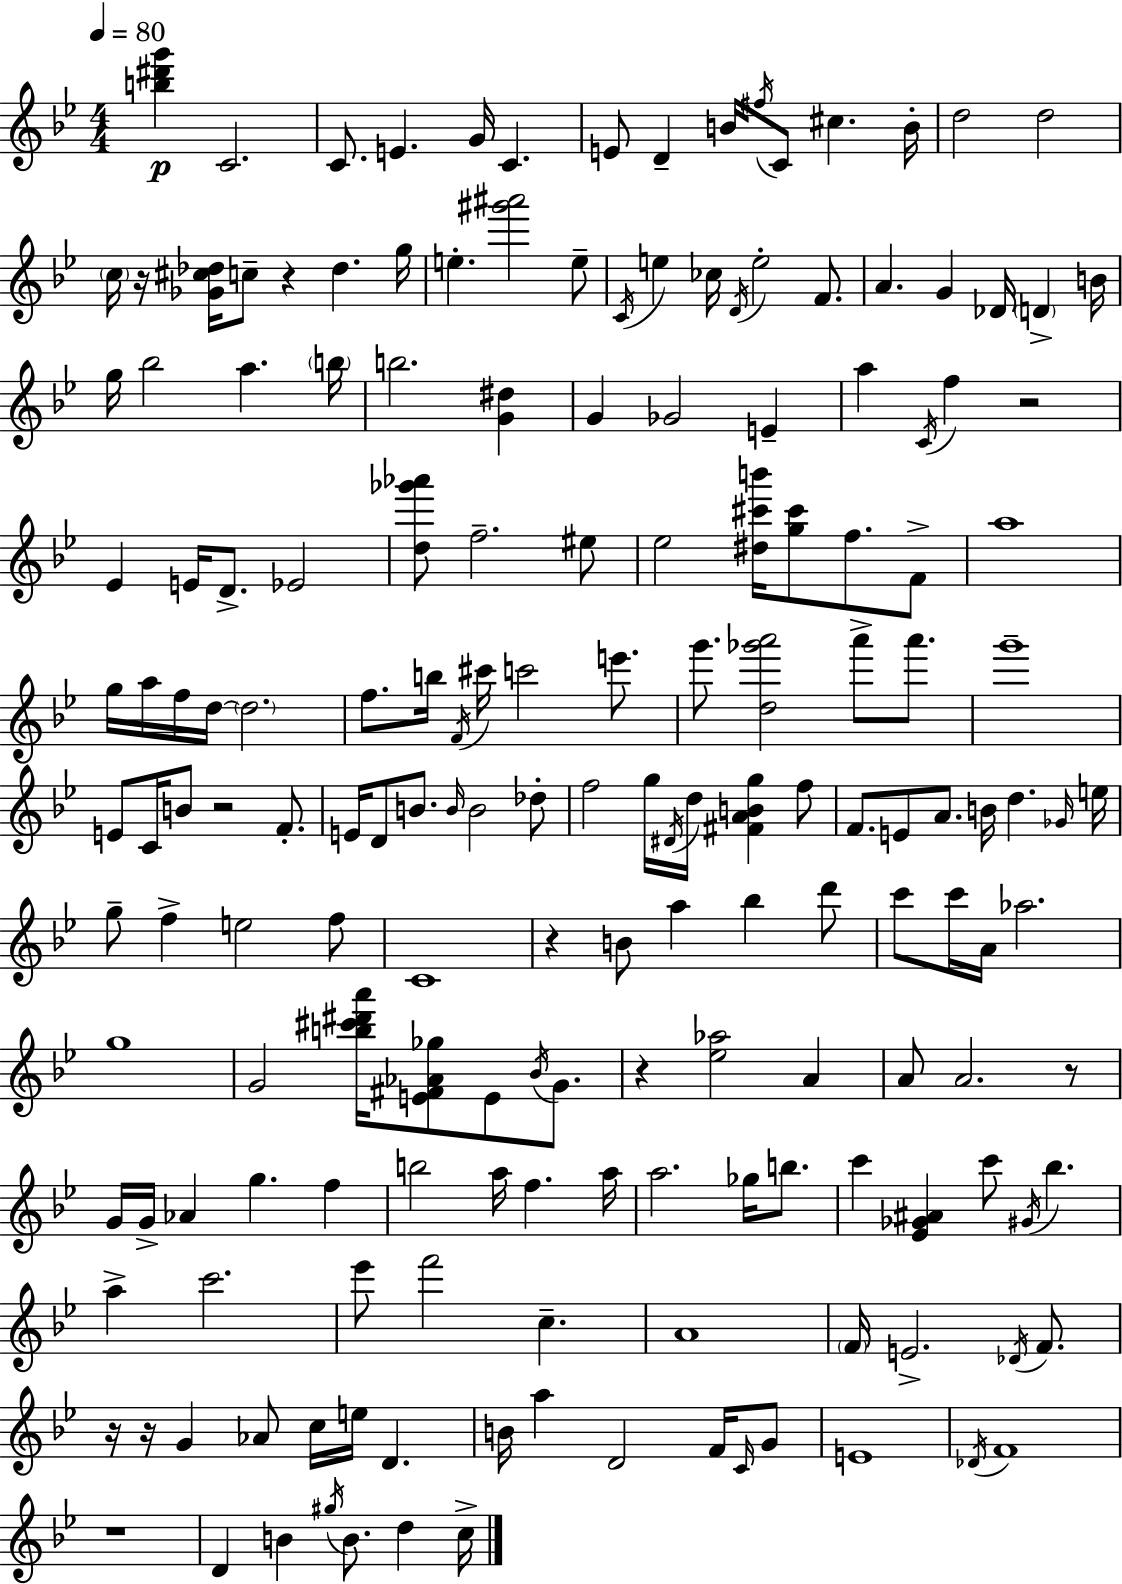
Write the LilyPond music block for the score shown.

{
  \clef treble
  \numericTimeSignature
  \time 4/4
  \key g \minor
  \tempo 4 = 80
  <b'' dis''' g'''>4\p c'2. | c'8. e'4. g'16 c'4. | e'8 d'4-- b'16 \acciaccatura { fis''16 } c'8 cis''4. b'16-. | d''2 d''2 | \break \parenthesize c''16 r16 <ges' cis'' des''>16 c''8-- r4 des''4. g''16 | e''4.-. <gis''' ais'''>2 e''8-- | \acciaccatura { c'16 } e''4 ces''16 \acciaccatura { d'16 } e''2-. f'8. | a'4. g'4 des'16 \parenthesize d'4-> b'16 | \break g''16 bes''2 a''4. \parenthesize b''16 | b''2. <g' dis''>4 | g'4 ges'2 e'4-- | a''4 \acciaccatura { c'16 } f''4 r2 | \break ees'4 e'16 d'8.-> ees'2 | <d'' ges''' aes'''>8 f''2.-- eis''8 | ees''2 <dis'' cis''' b'''>16 <g'' cis'''>8 f''8. f'8-> | a''1 | \break g''16 a''16 f''16 d''16~ \parenthesize d''2. | f''8. b''16 \acciaccatura { f'16 } cis'''16 c'''2 e'''8. | g'''8. <d'' ges''' a'''>2 a'''8-> a'''8. | g'''1-- | \break e'8 c'16 b'8 r2 f'8.-. | e'16 d'8 b'8. \grace { b'16 } b'2 des''8-. | f''2 g''16 \acciaccatura { dis'16 } d''16 <fis' a' b' g''>4 f''8 | f'8. e'8 a'8. b'16 d''4. \grace { ges'16 } e''16 | \break g''8-- f''4-> e''2 f''8 | c'1 | r4 b'8 a''4 bes''4 d'''8 | c'''8 c'''16 a'16 aes''2. | \break g''1 | g'2 <b'' cis''' dis''' a'''>16 <e' fis' aes' ges''>8 e'8 \acciaccatura { bes'16 } g'8. | r4 <ees'' aes''>2 a'4 | a'8 a'2. r8 | \break g'16 g'16-> aes'4 g''4. f''4 | b''2 a''16 f''4. a''16 | a''2. ges''16 b''8. | c'''4 <ees' ges' ais'>4 c'''8 \acciaccatura { gis'16 } bes''4. | \break a''4-> c'''2. | ees'''8 f'''2 c''4.-- | a'1 | \parenthesize f'16 e'2.-> \acciaccatura { des'16 } f'8. | \break r16 r16 g'4 aes'8 c''16 e''16 d'4. | b'16 a''4 d'2 f'16 \grace { c'16 } g'8 | e'1 | \acciaccatura { des'16 } f'1 | \break r1 | d'4 b'4 \acciaccatura { gis''16 } b'8. d''4 c''16-> | \bar "|."
}